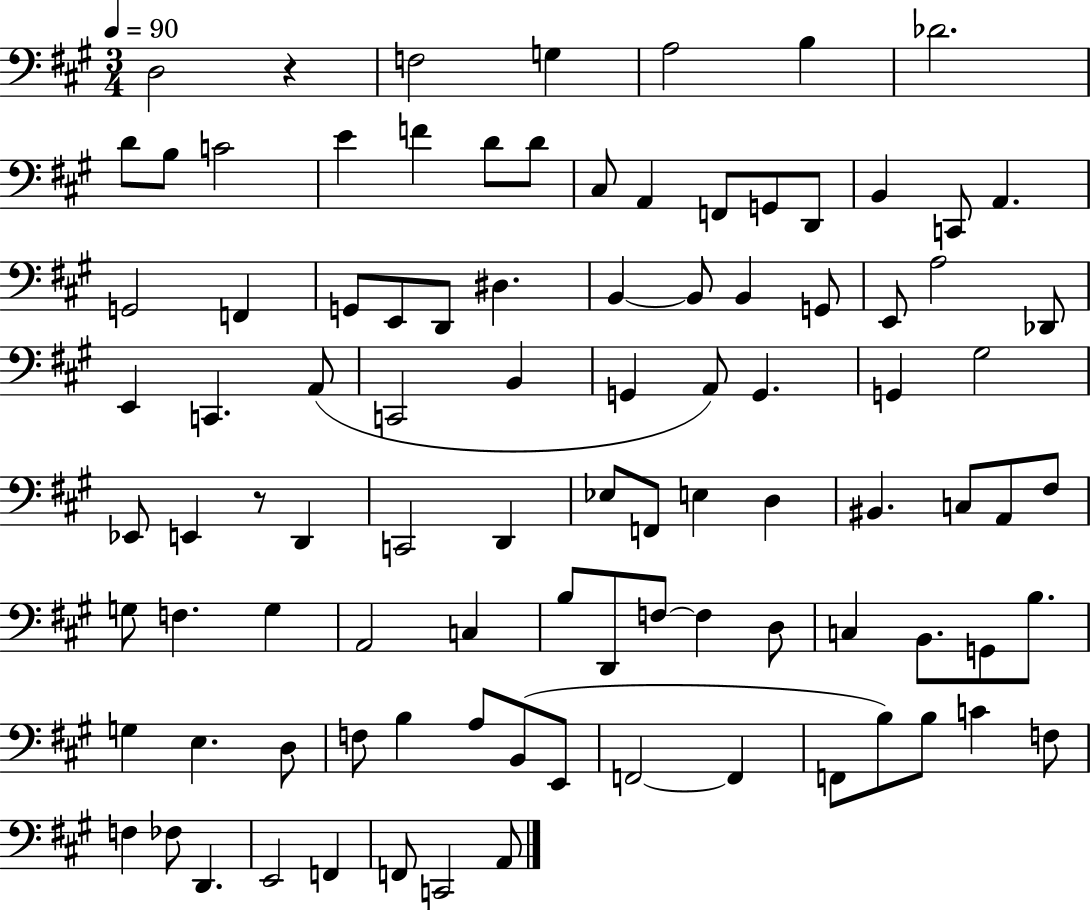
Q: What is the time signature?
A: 3/4